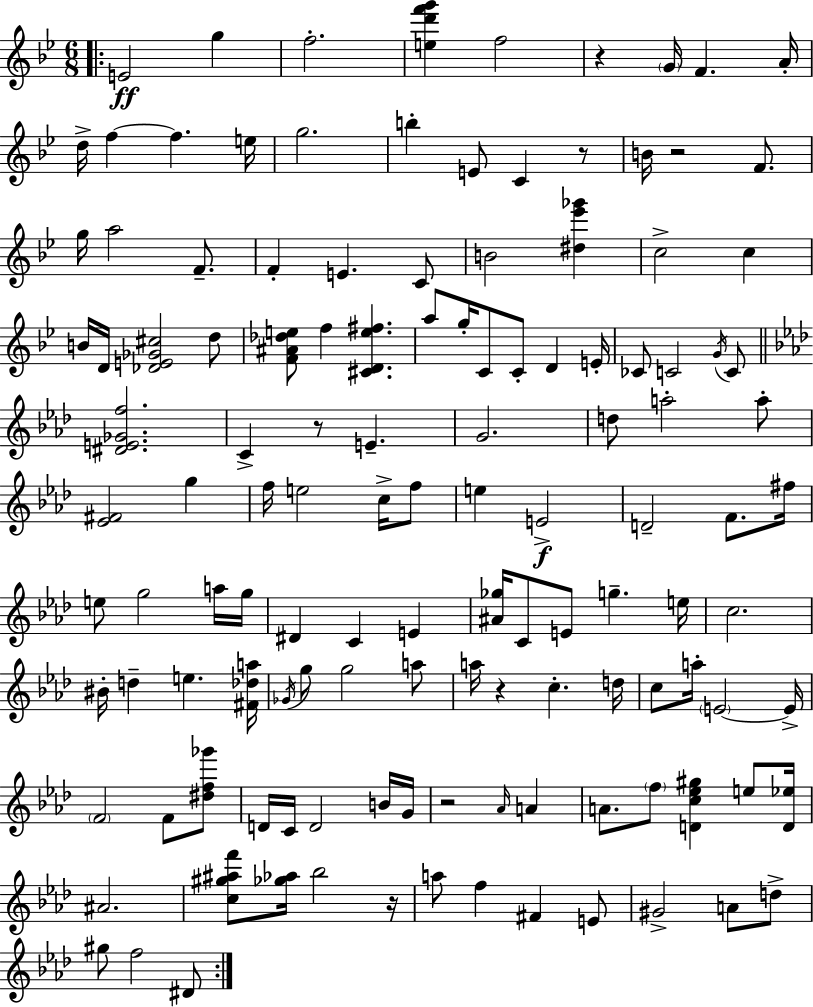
X:1
T:
M:6/8
L:1/8
K:Gm
|: !ff!=E4 g2 | .f6 | [=ed'f'g']2 f4 | z2 G/2 F3 .A/2 |
!accent!d/2 f2- f3 =e/2 | g6 | .=b2 =E C2 z | =B/2 z4 F3/2 |
g/2 a4 !tenuto!F3/2 | .F2 =E3 C | =B4 [^de'_g']2 | !accent!c4 c2 |
=B/2 D/2 [_D=E_G^c]4 =d | [F^A_d=e] f2 [^C=D=e^f]3 | a .g/2 C .C D2 .=E/2 | _C =C4 {/G/2} =C ||
K:Fm
[^D=E_Gf]6 | !accent!C2 z !tenuto!=E3 | G6 | =d .=a4 .=a |
[E^F]4 g2 | f/2 =e4 !accent!c/2 f | =e2 !f!!accent!=E4 | !tenuto!=D4 F3/2 ^f/2 |
=e g4 =a/2 g/2 | ^D2 C2 =E2 | [^A_g]/2 C =E !tenuto!=g3 =e/2 | c6 |
.^B/2 !tenuto!=d2 =e3 [^F_d=a]/2 | {/_G/2} =g =g4 =a | =a/2 z2 .c3 =d/2 | c .=a/2 =E4- !accent!=E/2 |
F4 F [^df_g'] | =D/2 C/2 =D4 =B/2 G/2 | z4 {A/2} =A2 | =A3/2 f [=Dce^g]2 =e [=D_e]/2 |
^A6 | [c^g^af'] [_g_a]/2 b4 z/2 | =a f2 ^F2 =E | !accent!^G4 =A !accent!=d |
^g f4 ^D :|